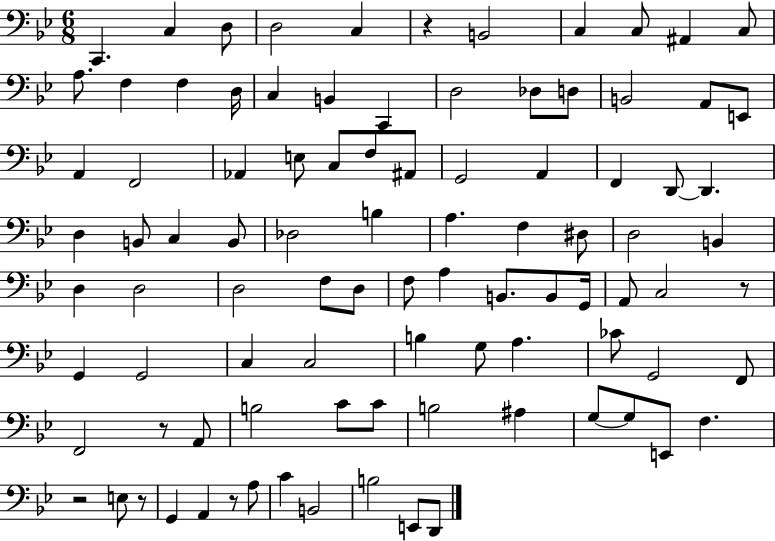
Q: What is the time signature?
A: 6/8